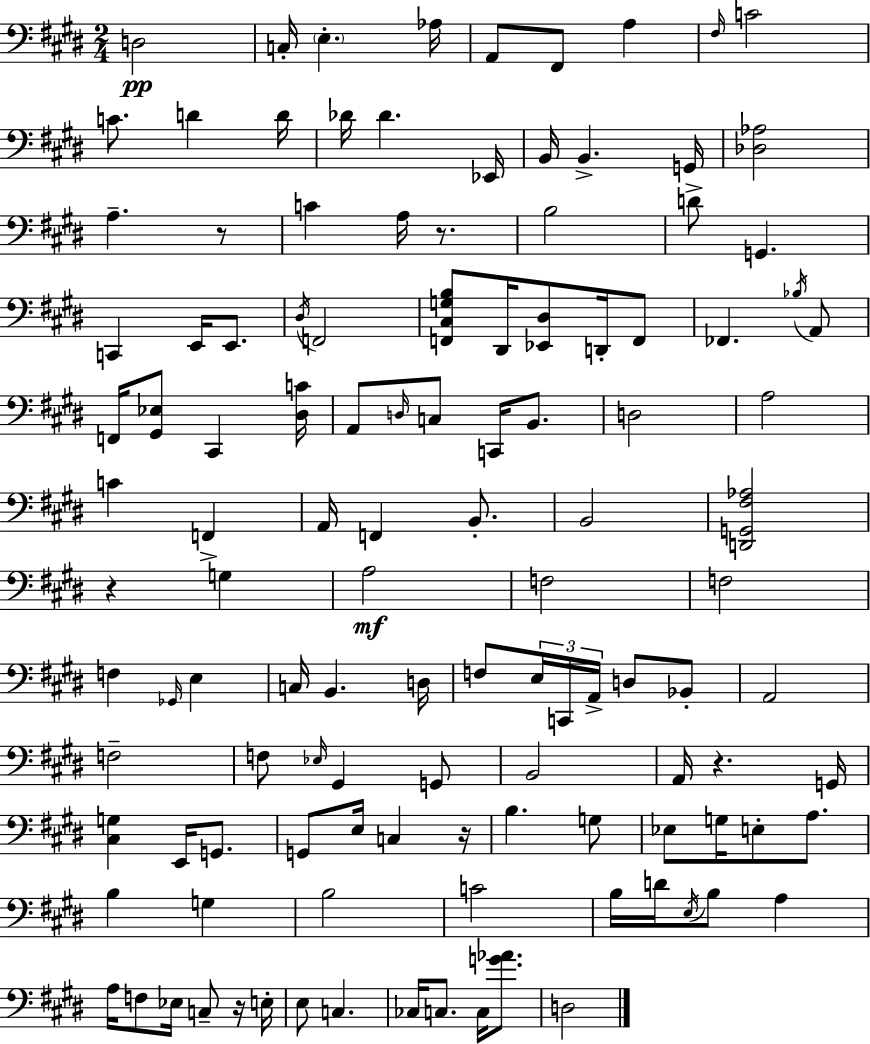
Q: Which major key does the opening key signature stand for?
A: E major